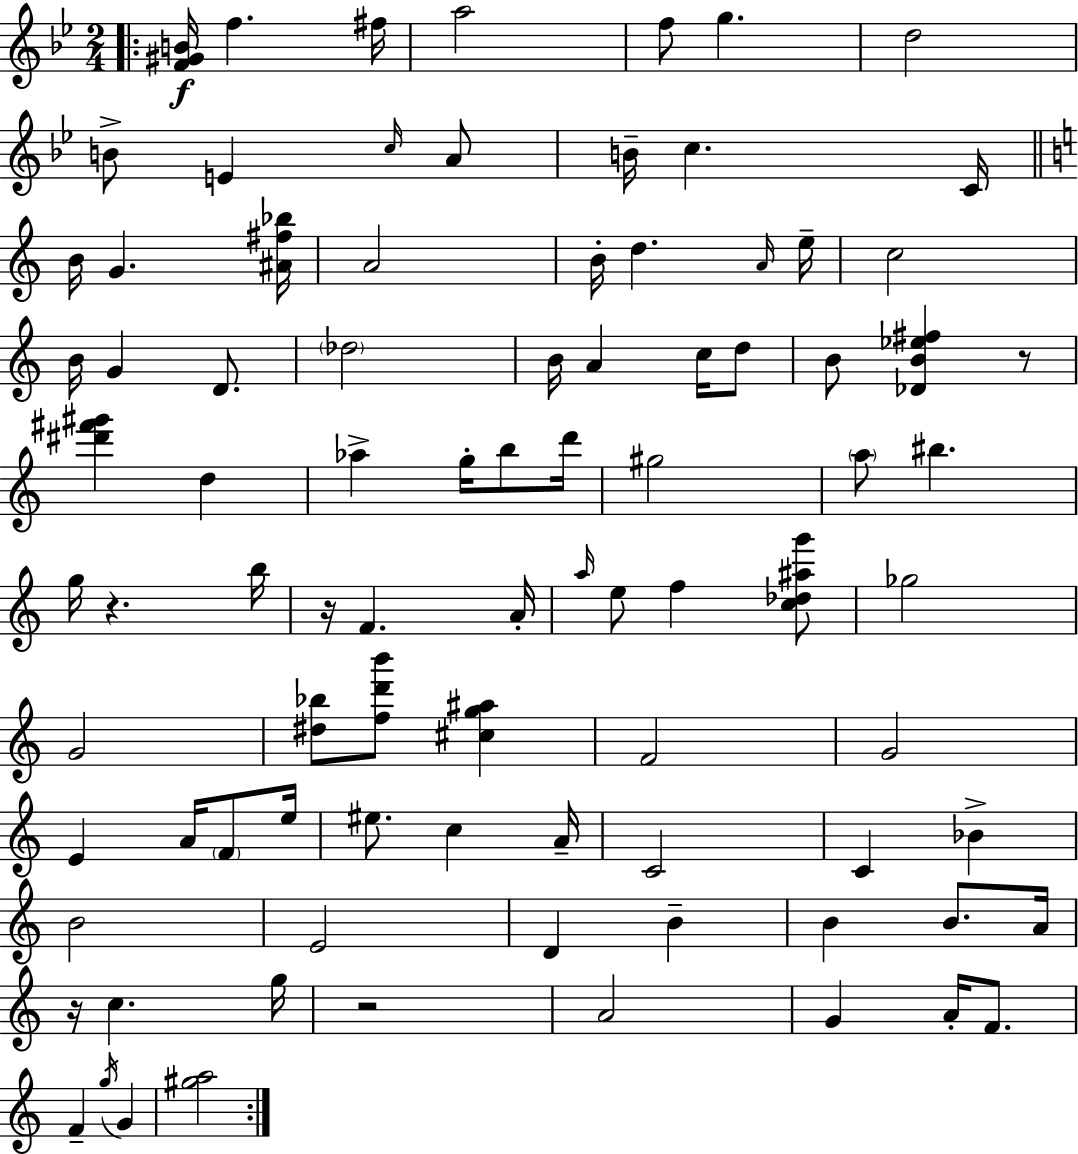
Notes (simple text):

[F4,G#4,B4]/s F5/q. F#5/s A5/h F5/e G5/q. D5/h B4/e E4/q {C5/s} A4/e B4/s C5/q. C4/s B4/s G4/q. [A#4,F#5,Bb5]/s A4/h B4/s D5/q. {A4/s} E5/s C5/h B4/s G4/q D4/e. Db5/h B4/s A4/q C5/s D5/e B4/e [Db4,B4,Eb5,F#5]/q R/e [D#6,F#6,G#6]/q D5/q Ab5/q G5/s B5/e D6/s G#5/h A5/e B#5/q. G5/s R/q. B5/s R/s F4/q. A4/s {A5/s} E5/e F5/q [C5,Db5,A#5,G6]/e Gb5/h G4/h [D#5,Bb5]/e [F5,D6,B6]/e [C#5,G5,A#5]/q F4/h G4/h E4/q A4/s F4/e E5/s E#5/e. C5/q A4/s C4/h C4/q Bb4/q B4/h E4/h D4/q B4/q B4/q B4/e. A4/s R/s C5/q. G5/s R/h A4/h G4/q A4/s F4/e. F4/q {G5/s} G4/q [G#5,A5]/h